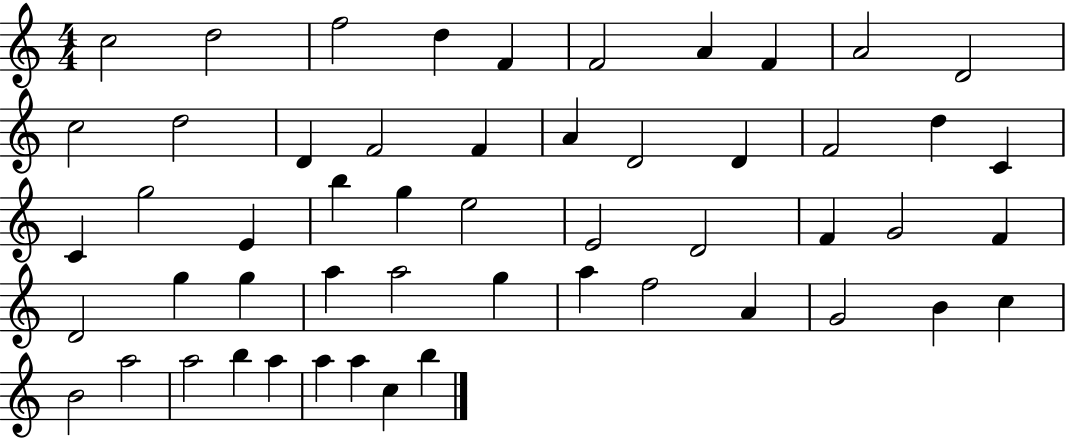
{
  \clef treble
  \numericTimeSignature
  \time 4/4
  \key c \major
  c''2 d''2 | f''2 d''4 f'4 | f'2 a'4 f'4 | a'2 d'2 | \break c''2 d''2 | d'4 f'2 f'4 | a'4 d'2 d'4 | f'2 d''4 c'4 | \break c'4 g''2 e'4 | b''4 g''4 e''2 | e'2 d'2 | f'4 g'2 f'4 | \break d'2 g''4 g''4 | a''4 a''2 g''4 | a''4 f''2 a'4 | g'2 b'4 c''4 | \break b'2 a''2 | a''2 b''4 a''4 | a''4 a''4 c''4 b''4 | \bar "|."
}